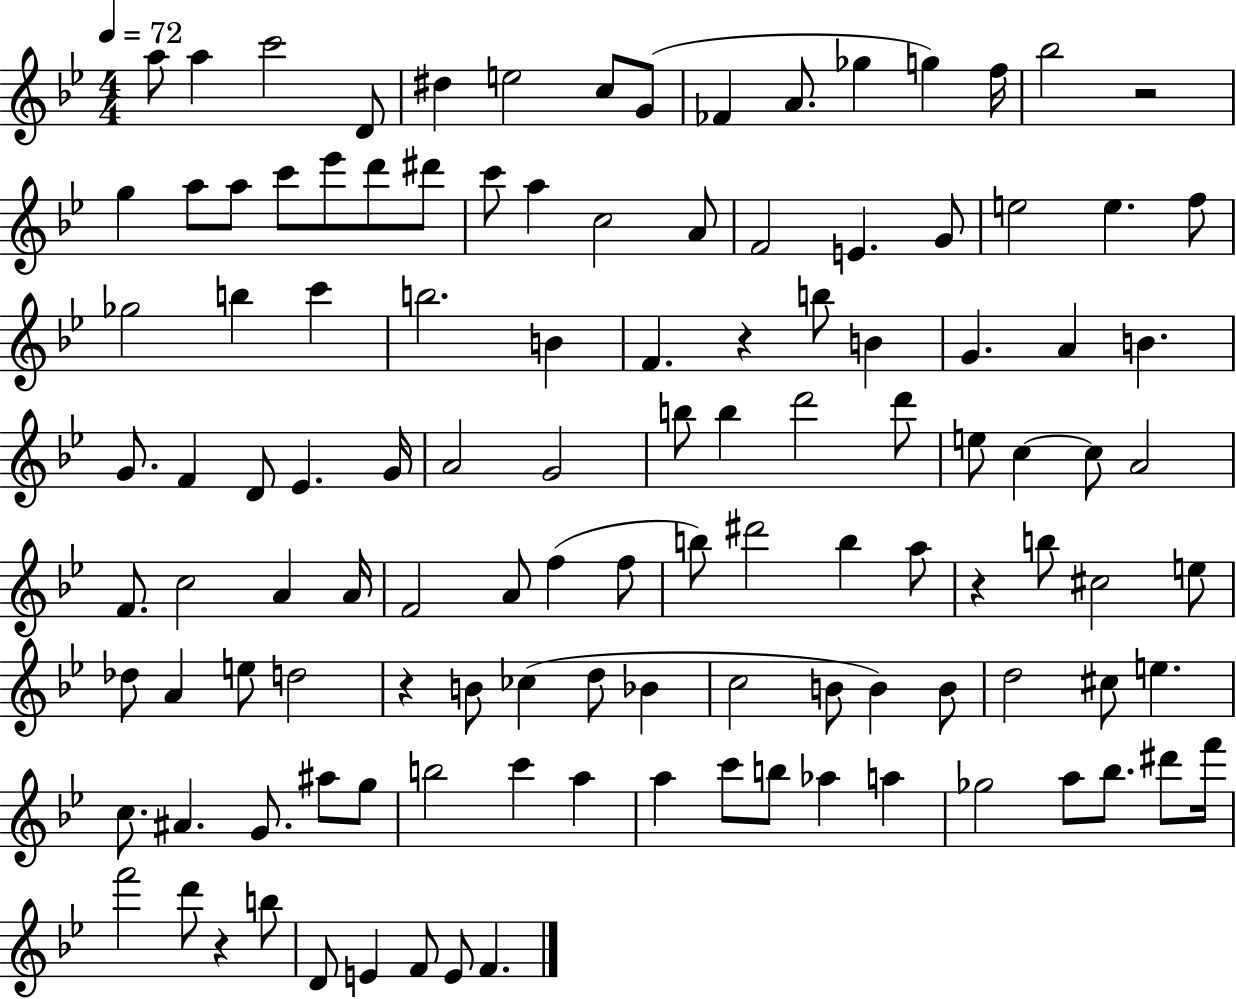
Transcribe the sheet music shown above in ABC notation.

X:1
T:
M:4/4
L:1/8
Q:1/4=72
K:Bb
a a2 c'4 D | ^d2 =e4 c (G | _F2 A3/2 _g2 =g2) =f/2 | b4 z4 |
g2 a a c' e' d' ^d' | c' a2 c4 A | F4 =E3 G | =e4 =e3 f |
_g4 =b2 c'2 | =b6 =B2 | F3 z2 =b =B2 | G3 A2 =B3 |
G3/2 F2 D E3 G/2 | A4 G4 | =b =b2 d'4 d' | =e c2- c A4 |
F3/2 c4 A2 A/2 | F4 A (f2 f | =b) ^d'4 =b2 a | z2 =b ^c4 =e |
_d A2 =e =d4 | z2 =B (_c2 d _B2 | c4 =B =B2) =B | d4 ^c =e3 |
c3/2 ^A3 G3/2 ^a g | =b4 c'2 a2 | a2 c' =b _a2 =a2 | _g4 a b3/2 ^d' f'/2 |
f'4 d' z2 =b | D =E2 F =E F3 |]